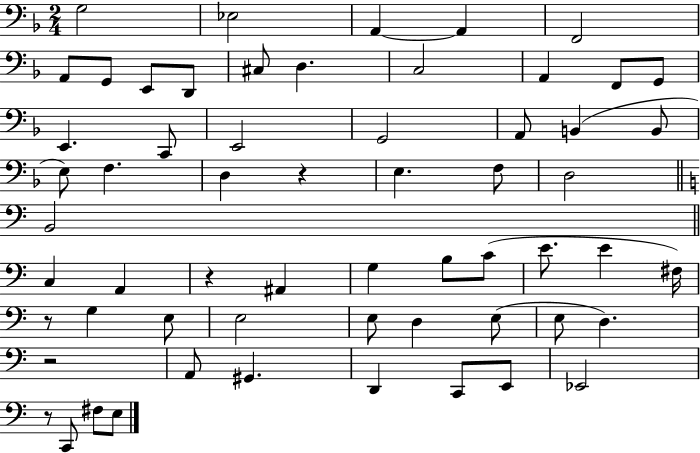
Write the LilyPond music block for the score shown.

{
  \clef bass
  \numericTimeSignature
  \time 2/4
  \key f \major
  g2 | ees2 | a,4~ a,4 | f,2 | \break a,8 g,8 e,8 d,8 | cis8 d4. | c2 | a,4 f,8 g,8 | \break e,4. c,8 | e,2 | g,2 | a,8 b,4( b,8 | \break e8) f4. | d4 r4 | e4. f8 | d2 | \break \bar "||" \break \key c \major b,2 | \bar "||" \break \key c \major c4 a,4 | r4 ais,4 | g4 b8 c'8( | e'8. e'4 fis16) | \break r8 g4 e8 | e2 | e8 d4 e8( | e8 d4.) | \break r2 | a,8 gis,4. | d,4 c,8 e,8 | ees,2 | \break r8 c,8 fis8 e8 | \bar "|."
}